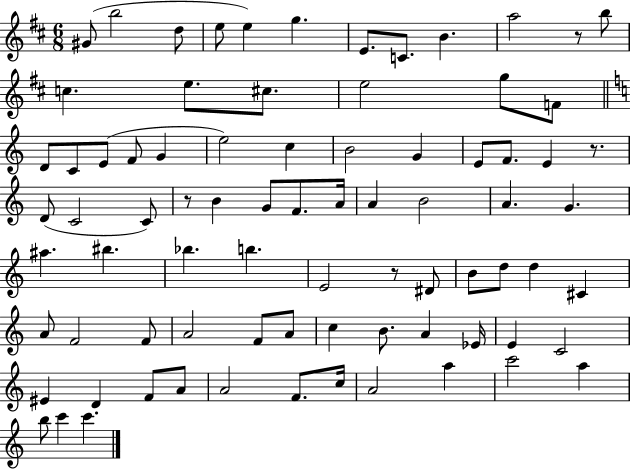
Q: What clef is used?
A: treble